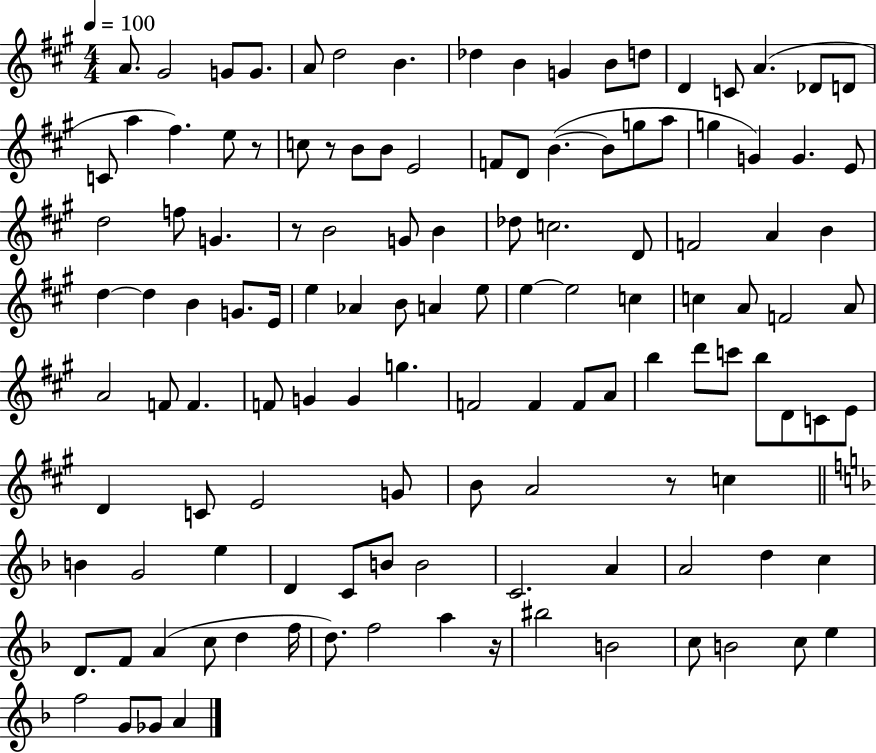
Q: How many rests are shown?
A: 5